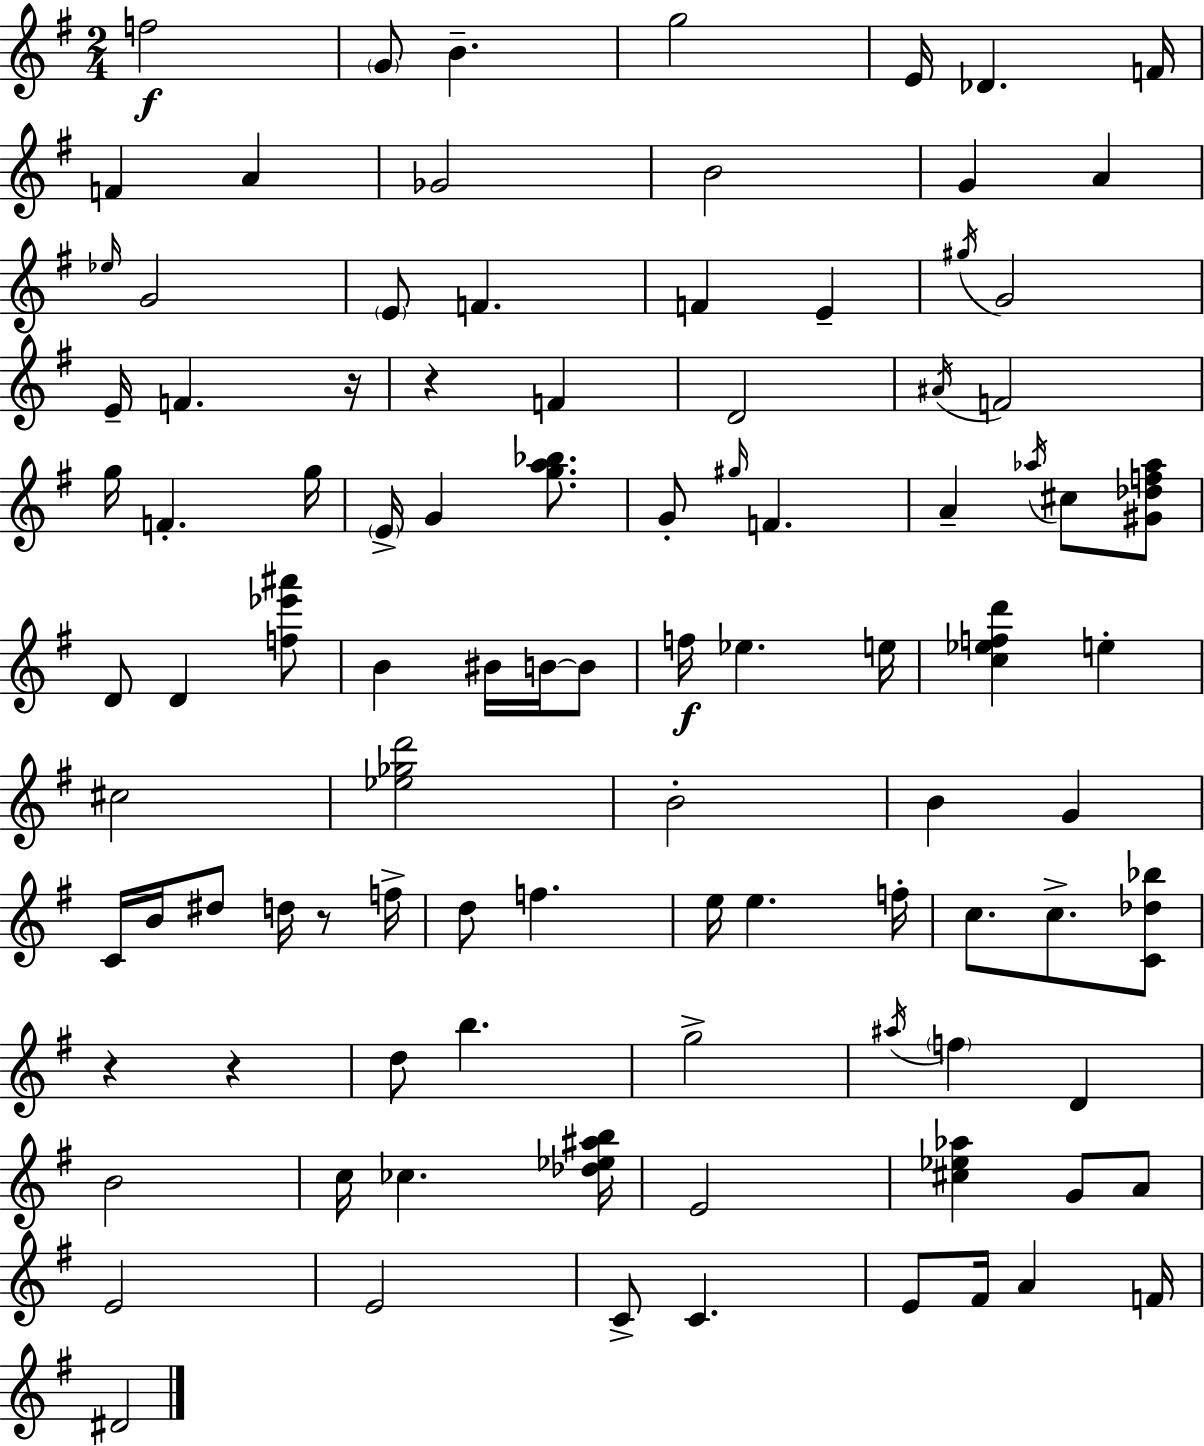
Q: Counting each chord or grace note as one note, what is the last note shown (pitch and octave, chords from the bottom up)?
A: D#4